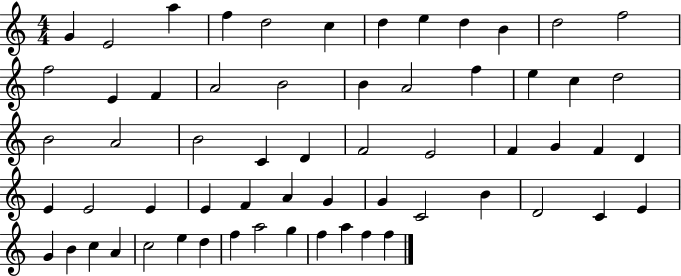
G4/q E4/h A5/q F5/q D5/h C5/q D5/q E5/q D5/q B4/q D5/h F5/h F5/h E4/q F4/q A4/h B4/h B4/q A4/h F5/q E5/q C5/q D5/h B4/h A4/h B4/h C4/q D4/q F4/h E4/h F4/q G4/q F4/q D4/q E4/q E4/h E4/q E4/q F4/q A4/q G4/q G4/q C4/h B4/q D4/h C4/q E4/q G4/q B4/q C5/q A4/q C5/h E5/q D5/q F5/q A5/h G5/q F5/q A5/q F5/q F5/q